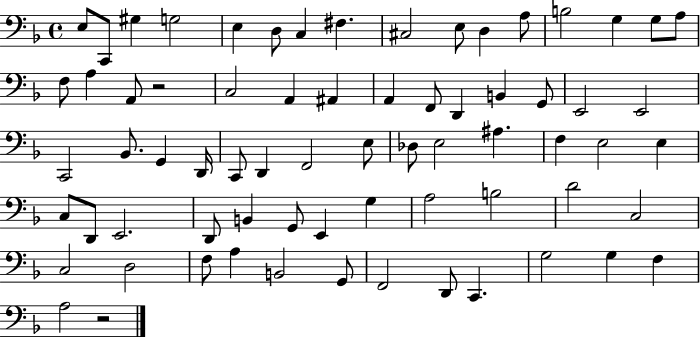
X:1
T:
M:C
L:1/8
K:F clef=bass
E, C,, ^G,2 =G,4 | E,2 D, C,2 ^F,3 | ^C,4 E, D,2 A, | =B,4 G,2 G, A, |
F, A,2 A,, z4 | C,4 A,,2 ^A,,2 | A,,2 F,, D,,2 =B,,2 G,, | E,,4 E,,4 |
C,,4 B,,3/2 G,,2 D,,/2 | C,, D,,2 F,,4 E, | _D, E,4 ^A,3 | F,2 E,4 E,2 |
C, D,, E,,6 | D,, =B,,2 G,, E,,2 G,2 | A,4 =B,4 | D4 C,4 |
C,4 D,4 | F, A,2 =B,,4 G,, | F,,4 D,, C,,3 | G,4 G,2 F,2 |
A,4 z4 |]